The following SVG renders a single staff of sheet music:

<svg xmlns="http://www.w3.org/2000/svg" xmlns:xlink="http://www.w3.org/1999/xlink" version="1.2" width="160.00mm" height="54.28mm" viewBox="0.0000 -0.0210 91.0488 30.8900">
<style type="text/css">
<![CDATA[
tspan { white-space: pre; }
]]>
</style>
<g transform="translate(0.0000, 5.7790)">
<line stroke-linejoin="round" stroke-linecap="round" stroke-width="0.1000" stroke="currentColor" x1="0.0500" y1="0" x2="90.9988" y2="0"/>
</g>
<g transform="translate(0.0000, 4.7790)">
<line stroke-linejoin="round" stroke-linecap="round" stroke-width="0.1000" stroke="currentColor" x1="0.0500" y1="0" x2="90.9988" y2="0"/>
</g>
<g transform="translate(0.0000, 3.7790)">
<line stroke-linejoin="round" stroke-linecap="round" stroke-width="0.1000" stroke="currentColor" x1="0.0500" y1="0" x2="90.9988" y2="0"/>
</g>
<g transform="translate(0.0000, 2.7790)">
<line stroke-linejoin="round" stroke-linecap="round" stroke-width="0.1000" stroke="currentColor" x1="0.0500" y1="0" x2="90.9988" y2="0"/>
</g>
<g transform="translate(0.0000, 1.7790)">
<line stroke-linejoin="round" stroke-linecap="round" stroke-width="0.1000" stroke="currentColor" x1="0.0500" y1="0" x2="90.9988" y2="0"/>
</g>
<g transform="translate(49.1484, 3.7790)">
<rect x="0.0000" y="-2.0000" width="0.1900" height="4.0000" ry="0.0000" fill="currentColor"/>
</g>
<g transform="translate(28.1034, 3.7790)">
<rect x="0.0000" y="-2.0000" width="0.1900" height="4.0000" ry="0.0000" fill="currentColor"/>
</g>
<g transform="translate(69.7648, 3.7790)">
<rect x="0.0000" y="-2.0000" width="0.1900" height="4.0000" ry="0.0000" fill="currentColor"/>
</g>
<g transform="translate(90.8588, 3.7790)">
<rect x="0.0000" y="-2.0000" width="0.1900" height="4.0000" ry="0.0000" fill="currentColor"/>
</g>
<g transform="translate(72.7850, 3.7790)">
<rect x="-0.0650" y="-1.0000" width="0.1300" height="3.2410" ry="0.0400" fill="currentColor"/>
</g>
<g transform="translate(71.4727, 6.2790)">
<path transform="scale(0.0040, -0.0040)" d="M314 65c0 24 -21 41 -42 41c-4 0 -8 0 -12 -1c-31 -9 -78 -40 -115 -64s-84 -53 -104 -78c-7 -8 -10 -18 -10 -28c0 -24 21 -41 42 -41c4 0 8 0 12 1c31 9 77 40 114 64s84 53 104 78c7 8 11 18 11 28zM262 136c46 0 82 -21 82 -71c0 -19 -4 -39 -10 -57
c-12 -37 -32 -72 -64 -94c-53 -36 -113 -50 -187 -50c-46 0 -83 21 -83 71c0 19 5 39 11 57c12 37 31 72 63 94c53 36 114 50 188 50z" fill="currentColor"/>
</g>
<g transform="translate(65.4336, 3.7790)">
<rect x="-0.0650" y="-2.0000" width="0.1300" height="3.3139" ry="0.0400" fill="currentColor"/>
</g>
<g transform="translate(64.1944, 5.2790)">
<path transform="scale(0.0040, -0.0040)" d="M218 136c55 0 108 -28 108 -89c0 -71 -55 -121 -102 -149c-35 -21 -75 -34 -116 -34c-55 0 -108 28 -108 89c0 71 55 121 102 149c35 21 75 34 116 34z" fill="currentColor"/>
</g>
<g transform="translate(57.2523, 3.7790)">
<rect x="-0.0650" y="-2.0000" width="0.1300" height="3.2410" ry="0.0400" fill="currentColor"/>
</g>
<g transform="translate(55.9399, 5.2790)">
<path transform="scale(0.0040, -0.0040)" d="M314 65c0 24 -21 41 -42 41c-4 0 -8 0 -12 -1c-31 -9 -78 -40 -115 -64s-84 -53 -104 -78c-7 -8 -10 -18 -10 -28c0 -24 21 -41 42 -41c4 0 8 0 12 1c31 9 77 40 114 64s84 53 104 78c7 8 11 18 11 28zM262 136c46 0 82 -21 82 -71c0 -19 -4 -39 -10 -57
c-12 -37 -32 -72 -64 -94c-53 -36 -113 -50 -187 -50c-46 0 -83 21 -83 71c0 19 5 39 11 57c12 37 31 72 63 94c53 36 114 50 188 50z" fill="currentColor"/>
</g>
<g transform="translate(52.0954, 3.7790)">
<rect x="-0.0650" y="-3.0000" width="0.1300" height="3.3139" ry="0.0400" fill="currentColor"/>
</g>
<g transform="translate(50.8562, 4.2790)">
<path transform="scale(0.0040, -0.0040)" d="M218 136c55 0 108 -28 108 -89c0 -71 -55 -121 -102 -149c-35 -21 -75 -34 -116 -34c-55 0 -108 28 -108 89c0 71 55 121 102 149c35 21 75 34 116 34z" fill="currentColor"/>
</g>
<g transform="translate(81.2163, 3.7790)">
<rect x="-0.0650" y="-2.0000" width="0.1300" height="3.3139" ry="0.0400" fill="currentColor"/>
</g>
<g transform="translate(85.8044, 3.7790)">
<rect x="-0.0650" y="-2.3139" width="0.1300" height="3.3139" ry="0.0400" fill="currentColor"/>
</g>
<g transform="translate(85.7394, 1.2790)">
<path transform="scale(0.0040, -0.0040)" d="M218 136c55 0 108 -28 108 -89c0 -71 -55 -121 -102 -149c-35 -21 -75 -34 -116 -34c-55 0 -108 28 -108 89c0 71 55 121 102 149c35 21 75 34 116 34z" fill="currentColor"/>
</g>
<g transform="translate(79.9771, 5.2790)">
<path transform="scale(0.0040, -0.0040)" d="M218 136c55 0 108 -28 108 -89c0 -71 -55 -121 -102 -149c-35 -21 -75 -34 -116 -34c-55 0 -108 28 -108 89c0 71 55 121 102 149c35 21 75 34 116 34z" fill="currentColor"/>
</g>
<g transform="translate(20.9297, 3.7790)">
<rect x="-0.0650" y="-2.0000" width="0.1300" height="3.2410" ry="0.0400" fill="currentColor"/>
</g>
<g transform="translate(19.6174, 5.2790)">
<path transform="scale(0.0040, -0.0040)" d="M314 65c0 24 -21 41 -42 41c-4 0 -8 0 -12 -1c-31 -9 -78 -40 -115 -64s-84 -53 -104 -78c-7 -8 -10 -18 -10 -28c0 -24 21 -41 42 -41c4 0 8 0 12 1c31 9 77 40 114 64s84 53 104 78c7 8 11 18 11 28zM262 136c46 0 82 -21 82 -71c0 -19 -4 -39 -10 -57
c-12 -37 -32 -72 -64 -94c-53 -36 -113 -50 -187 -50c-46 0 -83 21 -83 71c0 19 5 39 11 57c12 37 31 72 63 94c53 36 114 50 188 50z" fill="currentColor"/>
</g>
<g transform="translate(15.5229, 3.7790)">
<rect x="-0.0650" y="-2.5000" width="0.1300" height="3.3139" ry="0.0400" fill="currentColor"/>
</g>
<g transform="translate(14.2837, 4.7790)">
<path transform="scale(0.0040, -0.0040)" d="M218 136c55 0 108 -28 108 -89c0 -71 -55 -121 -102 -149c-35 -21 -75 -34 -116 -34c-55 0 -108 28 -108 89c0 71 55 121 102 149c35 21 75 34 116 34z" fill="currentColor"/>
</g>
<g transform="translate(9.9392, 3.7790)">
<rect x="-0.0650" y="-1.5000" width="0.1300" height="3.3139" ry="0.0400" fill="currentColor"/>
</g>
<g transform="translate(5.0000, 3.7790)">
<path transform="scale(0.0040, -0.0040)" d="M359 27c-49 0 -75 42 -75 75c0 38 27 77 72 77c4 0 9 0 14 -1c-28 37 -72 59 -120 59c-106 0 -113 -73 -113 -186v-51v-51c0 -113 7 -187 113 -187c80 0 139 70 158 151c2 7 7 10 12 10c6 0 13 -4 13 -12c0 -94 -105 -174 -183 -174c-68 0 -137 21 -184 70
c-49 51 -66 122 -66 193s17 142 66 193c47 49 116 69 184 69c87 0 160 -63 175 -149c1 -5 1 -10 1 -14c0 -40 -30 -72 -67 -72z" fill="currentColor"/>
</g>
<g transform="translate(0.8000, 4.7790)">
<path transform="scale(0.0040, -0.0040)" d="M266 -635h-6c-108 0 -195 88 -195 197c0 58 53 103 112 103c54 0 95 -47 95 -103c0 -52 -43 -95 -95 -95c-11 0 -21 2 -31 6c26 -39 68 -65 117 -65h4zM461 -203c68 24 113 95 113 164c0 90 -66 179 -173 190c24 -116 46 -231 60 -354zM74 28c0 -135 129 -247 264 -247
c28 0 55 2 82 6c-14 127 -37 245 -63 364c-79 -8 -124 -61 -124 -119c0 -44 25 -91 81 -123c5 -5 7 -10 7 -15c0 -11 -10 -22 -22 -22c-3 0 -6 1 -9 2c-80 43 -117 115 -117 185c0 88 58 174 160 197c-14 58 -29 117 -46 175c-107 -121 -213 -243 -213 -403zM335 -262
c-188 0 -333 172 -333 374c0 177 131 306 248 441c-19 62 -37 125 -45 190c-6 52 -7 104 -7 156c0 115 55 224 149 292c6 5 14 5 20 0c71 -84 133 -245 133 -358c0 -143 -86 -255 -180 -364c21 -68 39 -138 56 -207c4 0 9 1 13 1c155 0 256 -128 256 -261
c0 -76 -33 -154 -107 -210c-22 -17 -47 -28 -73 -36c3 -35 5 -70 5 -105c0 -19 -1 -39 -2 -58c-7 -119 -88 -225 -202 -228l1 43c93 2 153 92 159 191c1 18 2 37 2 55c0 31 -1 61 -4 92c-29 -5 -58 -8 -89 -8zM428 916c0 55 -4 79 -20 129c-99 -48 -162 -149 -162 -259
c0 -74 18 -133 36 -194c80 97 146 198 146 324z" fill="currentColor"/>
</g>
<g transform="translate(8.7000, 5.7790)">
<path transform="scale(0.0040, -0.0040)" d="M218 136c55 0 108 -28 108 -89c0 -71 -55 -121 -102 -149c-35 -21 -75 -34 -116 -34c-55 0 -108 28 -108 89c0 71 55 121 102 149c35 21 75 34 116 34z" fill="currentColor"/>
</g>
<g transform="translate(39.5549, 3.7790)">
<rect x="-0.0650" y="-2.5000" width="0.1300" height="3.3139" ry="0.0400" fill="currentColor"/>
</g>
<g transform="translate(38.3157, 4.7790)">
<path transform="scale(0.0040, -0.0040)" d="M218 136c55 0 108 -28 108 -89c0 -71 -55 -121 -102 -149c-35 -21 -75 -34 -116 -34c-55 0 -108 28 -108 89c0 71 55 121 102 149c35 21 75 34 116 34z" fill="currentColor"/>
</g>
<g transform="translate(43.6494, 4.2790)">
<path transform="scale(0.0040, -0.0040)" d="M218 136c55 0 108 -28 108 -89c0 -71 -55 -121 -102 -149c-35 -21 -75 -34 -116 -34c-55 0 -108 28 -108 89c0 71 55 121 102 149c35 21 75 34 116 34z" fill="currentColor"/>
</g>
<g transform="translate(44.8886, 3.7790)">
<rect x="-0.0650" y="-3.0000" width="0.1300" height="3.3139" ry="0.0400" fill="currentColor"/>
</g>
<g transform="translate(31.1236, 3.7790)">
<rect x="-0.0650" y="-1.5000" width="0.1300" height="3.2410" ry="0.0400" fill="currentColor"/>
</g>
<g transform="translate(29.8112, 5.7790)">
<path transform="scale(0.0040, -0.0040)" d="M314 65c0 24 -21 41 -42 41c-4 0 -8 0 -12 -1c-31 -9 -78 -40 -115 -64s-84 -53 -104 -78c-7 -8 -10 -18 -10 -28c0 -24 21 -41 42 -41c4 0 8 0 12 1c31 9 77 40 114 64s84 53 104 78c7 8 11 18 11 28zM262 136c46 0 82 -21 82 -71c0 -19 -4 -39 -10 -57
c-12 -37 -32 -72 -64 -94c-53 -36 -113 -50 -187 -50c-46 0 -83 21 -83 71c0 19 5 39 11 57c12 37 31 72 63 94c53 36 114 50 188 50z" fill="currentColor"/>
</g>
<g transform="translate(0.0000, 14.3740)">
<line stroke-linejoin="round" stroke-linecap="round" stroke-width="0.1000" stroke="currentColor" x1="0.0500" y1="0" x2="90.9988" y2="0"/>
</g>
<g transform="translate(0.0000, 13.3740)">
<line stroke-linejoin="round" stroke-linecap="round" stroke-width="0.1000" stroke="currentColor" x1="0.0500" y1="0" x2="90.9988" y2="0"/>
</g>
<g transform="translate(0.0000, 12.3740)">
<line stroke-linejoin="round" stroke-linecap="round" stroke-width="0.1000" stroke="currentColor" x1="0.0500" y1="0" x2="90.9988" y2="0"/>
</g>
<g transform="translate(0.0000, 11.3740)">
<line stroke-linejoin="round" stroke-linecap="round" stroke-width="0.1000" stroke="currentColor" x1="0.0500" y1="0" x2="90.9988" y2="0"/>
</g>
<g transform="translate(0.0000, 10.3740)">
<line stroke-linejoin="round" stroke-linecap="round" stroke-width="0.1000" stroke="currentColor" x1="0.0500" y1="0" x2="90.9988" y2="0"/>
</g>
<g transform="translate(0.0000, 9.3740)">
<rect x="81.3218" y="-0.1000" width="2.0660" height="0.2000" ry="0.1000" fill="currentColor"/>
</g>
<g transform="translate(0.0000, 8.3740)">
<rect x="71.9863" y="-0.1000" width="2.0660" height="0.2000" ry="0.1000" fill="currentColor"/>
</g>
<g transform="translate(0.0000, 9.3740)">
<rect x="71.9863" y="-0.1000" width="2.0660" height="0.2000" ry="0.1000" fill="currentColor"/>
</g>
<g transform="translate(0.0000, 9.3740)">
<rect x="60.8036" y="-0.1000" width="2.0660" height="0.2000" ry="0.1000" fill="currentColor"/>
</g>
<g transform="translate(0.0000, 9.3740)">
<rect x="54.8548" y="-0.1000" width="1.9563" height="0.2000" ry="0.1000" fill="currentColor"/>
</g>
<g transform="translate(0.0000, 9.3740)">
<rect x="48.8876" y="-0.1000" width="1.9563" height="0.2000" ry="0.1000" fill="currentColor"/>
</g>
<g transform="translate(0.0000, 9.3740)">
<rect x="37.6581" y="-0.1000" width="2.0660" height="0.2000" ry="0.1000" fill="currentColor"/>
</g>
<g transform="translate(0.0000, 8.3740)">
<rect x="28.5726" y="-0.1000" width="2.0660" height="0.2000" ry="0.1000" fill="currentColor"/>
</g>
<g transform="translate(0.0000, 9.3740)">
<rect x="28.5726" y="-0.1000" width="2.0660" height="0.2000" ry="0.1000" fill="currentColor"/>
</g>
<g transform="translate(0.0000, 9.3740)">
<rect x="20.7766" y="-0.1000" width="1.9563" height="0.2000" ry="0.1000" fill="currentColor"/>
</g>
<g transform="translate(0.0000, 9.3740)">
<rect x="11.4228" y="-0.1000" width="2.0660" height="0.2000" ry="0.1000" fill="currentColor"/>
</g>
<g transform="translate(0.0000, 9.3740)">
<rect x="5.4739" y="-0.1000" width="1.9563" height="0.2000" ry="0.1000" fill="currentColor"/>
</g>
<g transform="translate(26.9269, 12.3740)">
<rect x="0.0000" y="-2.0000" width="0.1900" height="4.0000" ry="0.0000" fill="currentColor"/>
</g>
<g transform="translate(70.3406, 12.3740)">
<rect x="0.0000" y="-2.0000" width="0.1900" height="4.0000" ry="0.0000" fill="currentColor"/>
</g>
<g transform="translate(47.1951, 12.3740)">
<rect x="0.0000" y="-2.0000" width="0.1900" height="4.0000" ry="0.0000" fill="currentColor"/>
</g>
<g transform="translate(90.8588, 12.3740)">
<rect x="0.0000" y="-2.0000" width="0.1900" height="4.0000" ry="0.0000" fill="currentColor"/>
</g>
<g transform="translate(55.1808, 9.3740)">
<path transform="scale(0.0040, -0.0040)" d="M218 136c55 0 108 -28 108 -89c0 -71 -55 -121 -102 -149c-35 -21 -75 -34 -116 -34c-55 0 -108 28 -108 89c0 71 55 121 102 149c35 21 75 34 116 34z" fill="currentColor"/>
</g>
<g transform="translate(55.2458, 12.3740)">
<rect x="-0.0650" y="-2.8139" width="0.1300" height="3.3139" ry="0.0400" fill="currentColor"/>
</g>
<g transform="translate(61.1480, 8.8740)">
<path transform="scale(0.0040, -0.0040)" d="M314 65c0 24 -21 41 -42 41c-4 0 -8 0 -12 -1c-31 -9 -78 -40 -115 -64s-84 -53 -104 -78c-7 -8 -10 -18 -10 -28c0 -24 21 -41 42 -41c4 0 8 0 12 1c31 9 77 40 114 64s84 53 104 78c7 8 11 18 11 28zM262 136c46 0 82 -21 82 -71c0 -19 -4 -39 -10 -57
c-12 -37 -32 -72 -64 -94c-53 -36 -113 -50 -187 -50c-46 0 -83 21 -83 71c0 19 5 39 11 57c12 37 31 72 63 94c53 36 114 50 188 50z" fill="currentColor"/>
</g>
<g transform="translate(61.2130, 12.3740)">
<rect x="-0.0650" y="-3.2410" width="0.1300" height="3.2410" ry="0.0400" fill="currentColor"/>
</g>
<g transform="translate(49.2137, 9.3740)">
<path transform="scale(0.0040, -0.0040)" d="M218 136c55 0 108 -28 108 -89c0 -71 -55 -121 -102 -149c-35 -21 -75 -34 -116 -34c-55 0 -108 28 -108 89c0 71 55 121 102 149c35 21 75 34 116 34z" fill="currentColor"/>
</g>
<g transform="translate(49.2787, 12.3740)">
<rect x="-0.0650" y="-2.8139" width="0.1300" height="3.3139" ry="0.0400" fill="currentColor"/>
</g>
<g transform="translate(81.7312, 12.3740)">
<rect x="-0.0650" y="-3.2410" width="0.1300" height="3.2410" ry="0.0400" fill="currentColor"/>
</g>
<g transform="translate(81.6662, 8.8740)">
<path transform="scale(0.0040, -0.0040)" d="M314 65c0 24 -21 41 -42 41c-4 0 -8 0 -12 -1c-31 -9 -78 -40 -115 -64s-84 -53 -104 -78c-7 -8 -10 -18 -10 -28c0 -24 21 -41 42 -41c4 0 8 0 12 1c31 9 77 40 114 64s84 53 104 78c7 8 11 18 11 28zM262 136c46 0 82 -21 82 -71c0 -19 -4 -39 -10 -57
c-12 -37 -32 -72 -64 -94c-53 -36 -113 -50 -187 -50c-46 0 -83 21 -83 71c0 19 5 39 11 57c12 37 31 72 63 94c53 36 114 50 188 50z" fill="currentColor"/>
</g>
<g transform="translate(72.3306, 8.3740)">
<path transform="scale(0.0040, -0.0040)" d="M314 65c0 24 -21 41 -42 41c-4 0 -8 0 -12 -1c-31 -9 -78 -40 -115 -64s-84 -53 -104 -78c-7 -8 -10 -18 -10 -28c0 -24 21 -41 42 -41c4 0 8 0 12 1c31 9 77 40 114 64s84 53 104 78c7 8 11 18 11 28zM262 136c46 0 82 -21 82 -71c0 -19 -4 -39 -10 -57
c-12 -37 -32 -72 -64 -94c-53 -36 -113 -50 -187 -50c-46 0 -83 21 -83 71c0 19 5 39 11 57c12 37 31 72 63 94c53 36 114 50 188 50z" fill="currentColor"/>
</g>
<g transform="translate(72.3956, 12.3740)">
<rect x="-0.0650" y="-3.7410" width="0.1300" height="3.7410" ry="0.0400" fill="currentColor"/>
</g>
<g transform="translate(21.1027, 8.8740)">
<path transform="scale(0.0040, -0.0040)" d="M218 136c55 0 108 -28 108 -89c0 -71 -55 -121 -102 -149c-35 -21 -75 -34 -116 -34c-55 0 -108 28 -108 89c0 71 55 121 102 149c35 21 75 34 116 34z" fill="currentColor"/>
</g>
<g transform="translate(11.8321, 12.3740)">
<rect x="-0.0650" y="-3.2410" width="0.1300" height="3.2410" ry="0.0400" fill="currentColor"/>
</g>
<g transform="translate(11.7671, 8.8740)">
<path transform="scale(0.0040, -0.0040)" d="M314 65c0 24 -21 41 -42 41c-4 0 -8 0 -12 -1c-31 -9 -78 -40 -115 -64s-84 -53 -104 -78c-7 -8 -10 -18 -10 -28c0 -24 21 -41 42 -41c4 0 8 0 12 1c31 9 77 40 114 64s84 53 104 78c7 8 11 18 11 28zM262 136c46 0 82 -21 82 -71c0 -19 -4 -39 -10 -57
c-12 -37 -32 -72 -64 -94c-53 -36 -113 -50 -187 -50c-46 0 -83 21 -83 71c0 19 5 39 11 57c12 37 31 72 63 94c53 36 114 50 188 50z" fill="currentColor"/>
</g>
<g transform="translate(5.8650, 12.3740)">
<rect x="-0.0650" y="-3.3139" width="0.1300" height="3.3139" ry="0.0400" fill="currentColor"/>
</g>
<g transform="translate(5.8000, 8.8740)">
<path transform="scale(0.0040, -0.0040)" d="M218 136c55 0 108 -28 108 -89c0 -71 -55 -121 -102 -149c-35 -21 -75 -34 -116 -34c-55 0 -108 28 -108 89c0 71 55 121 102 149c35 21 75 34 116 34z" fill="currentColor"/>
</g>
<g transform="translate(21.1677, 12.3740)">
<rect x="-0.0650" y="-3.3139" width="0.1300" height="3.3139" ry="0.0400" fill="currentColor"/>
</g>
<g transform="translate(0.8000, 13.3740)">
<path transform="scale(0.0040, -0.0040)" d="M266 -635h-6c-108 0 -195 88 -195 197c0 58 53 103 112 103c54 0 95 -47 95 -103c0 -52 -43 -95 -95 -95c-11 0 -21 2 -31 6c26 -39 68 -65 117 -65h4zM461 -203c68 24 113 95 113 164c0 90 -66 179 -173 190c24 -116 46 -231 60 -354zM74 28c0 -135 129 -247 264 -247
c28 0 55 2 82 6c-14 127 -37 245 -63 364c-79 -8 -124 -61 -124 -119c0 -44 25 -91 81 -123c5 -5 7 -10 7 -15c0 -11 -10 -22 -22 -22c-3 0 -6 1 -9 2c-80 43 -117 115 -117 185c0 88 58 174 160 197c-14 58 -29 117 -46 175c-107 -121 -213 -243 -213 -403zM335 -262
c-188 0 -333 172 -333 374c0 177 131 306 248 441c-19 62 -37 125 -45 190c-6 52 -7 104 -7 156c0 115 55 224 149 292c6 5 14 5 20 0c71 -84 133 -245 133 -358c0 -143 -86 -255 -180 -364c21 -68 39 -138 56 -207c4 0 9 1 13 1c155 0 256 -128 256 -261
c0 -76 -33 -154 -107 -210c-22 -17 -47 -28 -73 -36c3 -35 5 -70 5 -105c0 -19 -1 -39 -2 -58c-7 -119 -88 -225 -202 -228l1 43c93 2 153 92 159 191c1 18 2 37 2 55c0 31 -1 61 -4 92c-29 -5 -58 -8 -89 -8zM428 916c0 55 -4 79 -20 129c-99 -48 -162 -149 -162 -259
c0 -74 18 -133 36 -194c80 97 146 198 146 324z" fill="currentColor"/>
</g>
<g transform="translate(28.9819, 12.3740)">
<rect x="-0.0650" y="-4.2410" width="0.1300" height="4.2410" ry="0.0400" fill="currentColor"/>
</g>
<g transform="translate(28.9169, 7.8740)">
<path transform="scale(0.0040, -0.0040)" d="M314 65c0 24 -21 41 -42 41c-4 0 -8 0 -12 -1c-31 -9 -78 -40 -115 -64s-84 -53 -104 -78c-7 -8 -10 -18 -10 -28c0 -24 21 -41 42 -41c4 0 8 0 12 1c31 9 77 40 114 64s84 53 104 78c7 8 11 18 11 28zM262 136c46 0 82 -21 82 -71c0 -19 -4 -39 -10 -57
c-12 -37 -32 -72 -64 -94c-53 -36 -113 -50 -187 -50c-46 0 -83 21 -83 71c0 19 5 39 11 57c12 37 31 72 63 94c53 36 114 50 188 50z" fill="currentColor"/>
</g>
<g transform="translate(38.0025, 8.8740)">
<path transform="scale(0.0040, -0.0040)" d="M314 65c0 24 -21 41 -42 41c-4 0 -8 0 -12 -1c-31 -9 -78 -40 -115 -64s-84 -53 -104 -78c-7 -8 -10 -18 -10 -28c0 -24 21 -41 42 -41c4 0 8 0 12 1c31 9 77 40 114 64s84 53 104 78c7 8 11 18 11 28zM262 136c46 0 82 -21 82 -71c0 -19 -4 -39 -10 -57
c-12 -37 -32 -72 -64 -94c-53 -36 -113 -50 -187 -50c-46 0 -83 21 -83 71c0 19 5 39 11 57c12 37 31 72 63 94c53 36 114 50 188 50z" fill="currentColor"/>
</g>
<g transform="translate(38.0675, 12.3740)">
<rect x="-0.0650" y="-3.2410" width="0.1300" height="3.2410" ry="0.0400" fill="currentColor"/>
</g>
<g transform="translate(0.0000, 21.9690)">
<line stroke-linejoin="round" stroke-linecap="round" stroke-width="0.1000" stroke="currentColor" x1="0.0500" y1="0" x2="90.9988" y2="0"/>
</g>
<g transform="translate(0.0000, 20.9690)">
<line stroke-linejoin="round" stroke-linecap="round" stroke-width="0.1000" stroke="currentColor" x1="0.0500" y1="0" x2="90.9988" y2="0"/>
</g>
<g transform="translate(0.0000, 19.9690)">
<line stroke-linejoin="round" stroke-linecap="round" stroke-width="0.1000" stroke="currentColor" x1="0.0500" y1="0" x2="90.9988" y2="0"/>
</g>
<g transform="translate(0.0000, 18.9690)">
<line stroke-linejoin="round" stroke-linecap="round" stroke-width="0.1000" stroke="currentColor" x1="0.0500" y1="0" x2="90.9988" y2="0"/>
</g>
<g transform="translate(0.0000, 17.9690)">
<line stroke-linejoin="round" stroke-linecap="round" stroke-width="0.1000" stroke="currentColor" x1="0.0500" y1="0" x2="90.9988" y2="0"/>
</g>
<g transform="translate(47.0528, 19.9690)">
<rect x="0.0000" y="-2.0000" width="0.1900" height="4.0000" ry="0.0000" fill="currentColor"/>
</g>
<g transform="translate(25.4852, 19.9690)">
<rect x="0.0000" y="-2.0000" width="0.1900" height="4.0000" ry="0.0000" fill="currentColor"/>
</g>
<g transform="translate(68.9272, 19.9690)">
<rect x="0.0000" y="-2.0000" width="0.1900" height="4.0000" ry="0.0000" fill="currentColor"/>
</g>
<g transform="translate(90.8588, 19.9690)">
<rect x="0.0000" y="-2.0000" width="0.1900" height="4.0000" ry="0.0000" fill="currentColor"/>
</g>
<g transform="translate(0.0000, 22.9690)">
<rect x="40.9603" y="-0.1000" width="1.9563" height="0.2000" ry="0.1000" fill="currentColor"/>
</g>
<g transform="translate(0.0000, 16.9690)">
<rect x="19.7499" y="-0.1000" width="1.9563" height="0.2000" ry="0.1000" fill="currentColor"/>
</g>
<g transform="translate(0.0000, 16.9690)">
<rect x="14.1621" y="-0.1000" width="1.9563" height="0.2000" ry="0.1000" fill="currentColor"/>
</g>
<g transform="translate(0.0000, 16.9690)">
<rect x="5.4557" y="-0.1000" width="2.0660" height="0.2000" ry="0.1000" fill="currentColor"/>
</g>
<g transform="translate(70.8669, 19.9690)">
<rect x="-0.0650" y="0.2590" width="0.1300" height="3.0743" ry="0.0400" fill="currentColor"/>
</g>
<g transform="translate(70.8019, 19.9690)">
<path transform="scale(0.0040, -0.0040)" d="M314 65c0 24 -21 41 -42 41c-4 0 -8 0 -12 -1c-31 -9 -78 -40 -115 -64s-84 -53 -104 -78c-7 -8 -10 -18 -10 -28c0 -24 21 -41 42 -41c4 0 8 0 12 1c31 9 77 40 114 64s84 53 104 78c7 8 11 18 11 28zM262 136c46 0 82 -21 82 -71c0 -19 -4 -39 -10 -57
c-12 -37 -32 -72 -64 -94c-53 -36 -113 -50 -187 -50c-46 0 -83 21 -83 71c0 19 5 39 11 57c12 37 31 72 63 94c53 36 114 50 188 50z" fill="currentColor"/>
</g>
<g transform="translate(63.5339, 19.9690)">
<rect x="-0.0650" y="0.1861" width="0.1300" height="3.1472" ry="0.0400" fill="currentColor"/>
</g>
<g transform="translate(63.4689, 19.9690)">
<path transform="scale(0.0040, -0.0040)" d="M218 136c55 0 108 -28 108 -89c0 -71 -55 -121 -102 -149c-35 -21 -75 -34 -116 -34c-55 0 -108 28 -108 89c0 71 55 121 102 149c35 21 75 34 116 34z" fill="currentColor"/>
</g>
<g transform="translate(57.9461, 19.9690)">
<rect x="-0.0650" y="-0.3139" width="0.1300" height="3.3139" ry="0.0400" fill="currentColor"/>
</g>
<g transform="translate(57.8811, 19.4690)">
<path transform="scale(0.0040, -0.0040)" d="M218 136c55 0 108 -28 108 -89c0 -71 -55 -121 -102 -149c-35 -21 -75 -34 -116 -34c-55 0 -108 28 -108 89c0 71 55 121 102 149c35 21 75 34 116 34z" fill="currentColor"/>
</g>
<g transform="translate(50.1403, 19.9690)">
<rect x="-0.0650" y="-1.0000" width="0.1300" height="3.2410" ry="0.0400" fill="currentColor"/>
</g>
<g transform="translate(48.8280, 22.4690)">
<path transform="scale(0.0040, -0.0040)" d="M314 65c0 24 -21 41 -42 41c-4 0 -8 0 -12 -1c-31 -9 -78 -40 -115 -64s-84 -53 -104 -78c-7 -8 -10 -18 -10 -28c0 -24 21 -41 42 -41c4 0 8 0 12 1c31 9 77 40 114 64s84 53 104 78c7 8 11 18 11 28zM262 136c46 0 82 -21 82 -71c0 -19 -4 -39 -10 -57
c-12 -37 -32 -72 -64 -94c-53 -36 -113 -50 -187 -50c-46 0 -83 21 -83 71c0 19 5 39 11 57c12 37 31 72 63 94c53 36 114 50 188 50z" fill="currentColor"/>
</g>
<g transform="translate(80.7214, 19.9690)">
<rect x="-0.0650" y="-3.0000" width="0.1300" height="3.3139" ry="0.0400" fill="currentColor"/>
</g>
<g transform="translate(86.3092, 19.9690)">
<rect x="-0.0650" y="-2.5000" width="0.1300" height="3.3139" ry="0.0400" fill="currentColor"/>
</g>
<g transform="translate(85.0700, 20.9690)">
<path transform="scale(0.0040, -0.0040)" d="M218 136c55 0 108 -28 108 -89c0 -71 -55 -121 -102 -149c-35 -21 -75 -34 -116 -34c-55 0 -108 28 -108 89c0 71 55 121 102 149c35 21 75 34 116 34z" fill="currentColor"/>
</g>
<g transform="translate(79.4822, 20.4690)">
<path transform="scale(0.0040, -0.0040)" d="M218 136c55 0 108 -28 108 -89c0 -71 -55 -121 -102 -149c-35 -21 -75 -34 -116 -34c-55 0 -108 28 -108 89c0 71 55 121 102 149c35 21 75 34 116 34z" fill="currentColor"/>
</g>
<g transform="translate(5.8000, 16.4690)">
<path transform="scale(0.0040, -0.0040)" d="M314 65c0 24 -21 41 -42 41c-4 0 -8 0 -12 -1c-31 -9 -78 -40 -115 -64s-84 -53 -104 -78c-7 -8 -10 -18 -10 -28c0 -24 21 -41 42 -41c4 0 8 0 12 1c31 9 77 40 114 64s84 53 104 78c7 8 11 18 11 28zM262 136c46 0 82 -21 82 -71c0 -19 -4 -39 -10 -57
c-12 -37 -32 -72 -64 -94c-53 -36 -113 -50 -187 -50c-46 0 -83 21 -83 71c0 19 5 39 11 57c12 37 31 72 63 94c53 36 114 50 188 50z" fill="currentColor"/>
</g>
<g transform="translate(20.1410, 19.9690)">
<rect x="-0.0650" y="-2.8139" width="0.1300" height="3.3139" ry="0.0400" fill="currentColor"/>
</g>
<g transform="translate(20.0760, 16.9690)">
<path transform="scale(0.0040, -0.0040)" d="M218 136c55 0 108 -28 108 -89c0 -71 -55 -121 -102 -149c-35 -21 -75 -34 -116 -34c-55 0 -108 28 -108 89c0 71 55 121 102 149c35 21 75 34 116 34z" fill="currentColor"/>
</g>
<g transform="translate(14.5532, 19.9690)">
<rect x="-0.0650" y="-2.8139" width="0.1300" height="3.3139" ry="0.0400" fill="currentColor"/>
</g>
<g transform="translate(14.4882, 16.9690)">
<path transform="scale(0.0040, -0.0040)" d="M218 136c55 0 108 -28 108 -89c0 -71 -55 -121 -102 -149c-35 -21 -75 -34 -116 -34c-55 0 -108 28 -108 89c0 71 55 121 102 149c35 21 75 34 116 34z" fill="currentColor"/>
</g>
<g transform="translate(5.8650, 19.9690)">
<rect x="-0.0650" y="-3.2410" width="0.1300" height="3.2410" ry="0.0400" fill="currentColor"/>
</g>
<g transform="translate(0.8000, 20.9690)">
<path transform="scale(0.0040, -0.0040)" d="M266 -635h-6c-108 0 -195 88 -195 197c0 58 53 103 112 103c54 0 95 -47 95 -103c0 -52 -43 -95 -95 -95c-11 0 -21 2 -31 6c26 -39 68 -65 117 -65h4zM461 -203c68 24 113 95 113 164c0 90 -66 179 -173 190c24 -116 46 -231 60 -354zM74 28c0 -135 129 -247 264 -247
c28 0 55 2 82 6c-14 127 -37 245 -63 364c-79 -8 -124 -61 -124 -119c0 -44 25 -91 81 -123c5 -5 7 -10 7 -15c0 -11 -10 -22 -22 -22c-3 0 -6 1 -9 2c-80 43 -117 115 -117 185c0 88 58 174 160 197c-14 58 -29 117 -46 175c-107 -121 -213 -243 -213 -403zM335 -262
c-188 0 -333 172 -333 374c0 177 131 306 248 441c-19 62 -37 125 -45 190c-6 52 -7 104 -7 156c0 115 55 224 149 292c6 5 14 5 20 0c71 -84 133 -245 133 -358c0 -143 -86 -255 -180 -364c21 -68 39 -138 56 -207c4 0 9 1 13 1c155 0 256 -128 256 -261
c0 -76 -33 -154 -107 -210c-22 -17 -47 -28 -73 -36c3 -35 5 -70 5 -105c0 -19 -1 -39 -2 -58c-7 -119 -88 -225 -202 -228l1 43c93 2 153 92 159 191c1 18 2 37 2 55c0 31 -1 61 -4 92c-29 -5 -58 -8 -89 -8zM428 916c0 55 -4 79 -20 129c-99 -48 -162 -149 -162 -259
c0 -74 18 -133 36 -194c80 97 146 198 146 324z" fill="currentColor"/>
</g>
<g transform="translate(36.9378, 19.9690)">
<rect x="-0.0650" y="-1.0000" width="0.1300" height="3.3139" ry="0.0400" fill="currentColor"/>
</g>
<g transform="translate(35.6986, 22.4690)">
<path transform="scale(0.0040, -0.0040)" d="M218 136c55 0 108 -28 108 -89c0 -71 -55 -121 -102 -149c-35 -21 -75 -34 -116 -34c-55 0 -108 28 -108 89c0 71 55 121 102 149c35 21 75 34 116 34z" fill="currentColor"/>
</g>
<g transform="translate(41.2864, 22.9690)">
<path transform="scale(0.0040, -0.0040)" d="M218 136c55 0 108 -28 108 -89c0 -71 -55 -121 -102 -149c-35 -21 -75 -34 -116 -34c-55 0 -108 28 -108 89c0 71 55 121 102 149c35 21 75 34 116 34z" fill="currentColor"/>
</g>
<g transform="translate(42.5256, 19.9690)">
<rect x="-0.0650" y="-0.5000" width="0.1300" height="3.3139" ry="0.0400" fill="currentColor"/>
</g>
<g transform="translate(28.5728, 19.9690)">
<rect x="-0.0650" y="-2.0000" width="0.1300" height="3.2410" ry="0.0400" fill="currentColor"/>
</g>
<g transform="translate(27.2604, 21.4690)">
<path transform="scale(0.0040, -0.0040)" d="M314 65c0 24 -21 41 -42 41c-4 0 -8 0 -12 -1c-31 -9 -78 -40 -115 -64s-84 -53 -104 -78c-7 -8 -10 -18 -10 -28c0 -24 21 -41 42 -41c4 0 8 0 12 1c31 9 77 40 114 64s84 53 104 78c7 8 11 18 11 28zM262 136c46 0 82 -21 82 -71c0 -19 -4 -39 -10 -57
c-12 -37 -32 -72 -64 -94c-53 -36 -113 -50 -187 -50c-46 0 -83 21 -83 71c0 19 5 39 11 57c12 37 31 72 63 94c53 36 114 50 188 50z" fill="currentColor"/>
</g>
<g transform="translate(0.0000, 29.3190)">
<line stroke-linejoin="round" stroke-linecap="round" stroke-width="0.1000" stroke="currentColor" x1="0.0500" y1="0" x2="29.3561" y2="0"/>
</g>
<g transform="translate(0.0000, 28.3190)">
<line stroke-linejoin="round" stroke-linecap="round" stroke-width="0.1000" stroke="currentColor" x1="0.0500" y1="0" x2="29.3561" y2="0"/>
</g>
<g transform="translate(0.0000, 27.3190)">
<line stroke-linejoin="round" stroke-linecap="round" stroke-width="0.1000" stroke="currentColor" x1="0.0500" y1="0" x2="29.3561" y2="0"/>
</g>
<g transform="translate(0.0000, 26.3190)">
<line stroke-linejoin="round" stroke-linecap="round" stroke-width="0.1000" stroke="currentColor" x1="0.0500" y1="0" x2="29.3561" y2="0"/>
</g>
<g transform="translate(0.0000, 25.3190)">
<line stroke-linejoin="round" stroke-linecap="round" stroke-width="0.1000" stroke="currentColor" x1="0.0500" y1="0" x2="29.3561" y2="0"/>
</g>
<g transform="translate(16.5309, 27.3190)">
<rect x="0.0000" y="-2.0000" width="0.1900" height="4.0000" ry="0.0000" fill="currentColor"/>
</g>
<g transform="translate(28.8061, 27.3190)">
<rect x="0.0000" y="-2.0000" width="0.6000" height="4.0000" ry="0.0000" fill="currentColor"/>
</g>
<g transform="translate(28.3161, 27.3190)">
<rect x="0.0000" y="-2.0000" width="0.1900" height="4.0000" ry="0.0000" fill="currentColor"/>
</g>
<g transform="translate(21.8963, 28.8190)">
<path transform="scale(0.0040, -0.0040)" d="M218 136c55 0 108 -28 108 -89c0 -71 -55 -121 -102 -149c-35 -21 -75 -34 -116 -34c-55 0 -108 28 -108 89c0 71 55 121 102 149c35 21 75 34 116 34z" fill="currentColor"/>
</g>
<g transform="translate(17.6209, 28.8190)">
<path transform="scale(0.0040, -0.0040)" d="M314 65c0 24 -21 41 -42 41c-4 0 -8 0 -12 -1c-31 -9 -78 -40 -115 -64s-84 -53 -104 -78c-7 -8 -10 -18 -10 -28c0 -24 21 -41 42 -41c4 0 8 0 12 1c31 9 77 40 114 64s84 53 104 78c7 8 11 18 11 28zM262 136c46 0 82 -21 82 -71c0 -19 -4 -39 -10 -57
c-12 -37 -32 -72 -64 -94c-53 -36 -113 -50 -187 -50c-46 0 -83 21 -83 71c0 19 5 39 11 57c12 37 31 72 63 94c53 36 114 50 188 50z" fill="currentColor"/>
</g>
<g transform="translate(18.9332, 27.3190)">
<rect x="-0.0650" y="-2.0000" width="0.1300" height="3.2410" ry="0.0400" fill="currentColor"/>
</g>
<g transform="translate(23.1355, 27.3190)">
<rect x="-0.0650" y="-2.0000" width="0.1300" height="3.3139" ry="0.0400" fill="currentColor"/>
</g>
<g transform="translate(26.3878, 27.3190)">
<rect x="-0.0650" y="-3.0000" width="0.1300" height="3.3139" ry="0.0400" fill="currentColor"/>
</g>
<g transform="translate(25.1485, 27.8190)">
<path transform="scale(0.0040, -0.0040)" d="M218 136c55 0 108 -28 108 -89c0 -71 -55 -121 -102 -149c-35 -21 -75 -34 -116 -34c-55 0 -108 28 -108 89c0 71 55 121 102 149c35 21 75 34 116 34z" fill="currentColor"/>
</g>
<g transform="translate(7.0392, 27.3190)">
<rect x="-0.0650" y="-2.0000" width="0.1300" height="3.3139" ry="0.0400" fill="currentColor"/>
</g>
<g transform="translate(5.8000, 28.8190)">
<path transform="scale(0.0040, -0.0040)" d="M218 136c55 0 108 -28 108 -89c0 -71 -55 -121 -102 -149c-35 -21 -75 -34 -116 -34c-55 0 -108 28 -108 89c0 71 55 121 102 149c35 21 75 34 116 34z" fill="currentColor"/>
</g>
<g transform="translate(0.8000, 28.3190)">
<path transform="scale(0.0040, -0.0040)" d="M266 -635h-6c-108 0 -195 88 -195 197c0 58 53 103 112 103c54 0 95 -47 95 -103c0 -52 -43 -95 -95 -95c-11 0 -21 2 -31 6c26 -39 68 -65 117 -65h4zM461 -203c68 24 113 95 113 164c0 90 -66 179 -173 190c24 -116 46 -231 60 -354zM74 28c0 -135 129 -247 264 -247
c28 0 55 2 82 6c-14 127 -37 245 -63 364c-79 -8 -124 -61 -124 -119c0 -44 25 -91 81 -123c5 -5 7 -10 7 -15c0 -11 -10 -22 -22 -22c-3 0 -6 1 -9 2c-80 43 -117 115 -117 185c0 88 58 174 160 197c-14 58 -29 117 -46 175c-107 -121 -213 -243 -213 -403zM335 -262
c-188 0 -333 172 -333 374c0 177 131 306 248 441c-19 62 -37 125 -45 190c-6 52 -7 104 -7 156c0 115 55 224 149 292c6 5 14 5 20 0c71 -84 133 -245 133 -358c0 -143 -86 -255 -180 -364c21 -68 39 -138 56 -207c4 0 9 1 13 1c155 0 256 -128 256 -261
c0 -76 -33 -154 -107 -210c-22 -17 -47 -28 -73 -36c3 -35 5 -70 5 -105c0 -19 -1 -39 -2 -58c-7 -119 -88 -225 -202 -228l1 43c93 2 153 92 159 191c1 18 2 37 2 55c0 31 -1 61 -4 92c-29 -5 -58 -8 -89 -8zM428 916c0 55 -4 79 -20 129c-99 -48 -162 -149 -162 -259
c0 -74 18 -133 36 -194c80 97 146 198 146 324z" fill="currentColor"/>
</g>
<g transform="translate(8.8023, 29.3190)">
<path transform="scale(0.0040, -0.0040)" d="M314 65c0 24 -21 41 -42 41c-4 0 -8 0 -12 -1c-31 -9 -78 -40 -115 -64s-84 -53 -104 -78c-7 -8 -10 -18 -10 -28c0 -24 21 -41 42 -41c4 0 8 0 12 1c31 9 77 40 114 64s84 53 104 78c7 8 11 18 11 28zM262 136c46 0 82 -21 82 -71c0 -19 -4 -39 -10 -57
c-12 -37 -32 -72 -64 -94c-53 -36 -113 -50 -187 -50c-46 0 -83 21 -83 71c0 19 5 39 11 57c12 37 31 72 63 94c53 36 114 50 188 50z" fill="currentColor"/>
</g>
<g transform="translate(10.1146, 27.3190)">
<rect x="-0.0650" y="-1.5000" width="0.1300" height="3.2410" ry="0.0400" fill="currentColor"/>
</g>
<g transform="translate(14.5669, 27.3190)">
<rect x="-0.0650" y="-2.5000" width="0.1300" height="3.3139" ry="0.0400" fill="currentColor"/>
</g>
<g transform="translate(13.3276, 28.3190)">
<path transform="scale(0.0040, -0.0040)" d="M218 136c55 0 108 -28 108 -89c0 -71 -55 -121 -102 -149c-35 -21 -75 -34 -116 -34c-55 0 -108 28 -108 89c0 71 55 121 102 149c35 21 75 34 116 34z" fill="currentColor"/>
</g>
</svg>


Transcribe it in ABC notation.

X:1
T:
M:C
L:1/8
K:C
E2 G2 F4 | E4 G2 A2 | A2 F4 F2 | D4 F2 g2 |
b2 b4 b2 | d'4 b4 | a2 a2 b4 | c'4 b4 |
b4 a2 a2 | F4 D2 C2 | D4 c2 B2 | B4 A2 G2 |
F2 E4 G2 | F4 F2 A2 |]